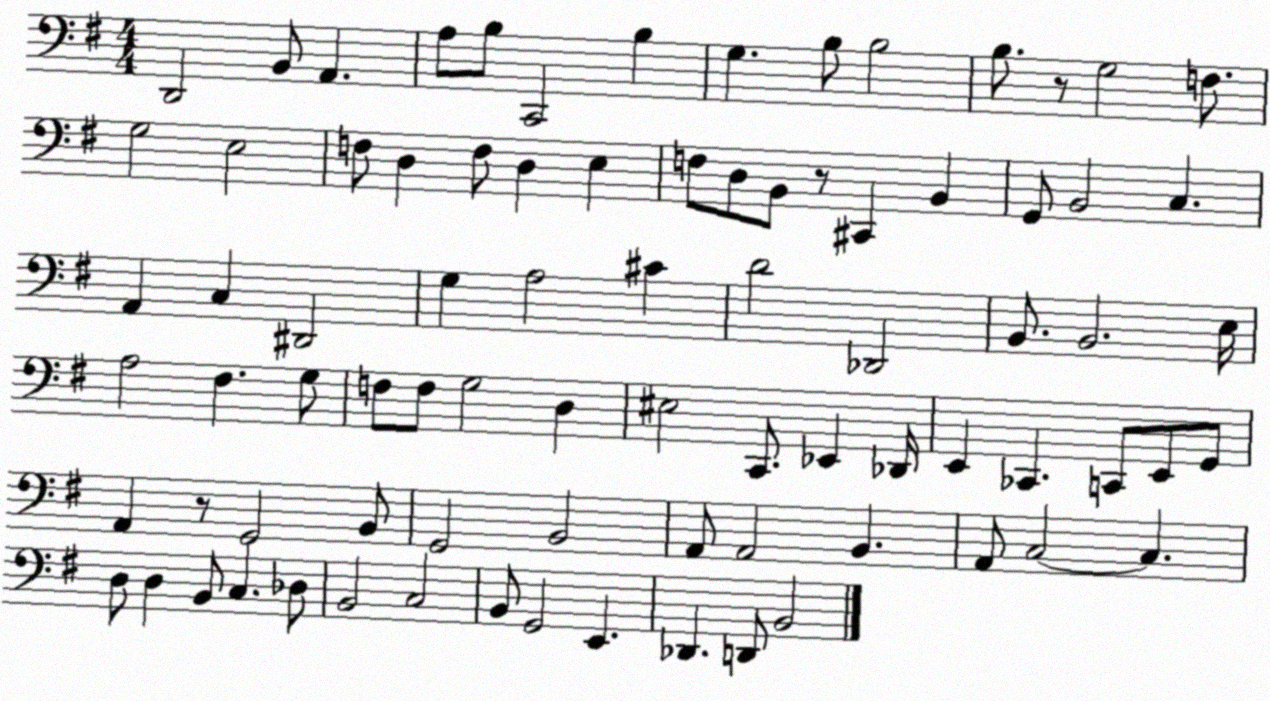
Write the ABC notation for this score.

X:1
T:
M:4/4
L:1/8
K:G clef=bass
D,,4 B,, A,,3 | A, B, C,,4 B,2 | G,3 B, B,4 | B,3/2 z G,4 =F,3/2 |
G,4 E,4 | =F, D,2 =F, D,2 E,2 | =F, D, B,, z ^C,,2 B,,2 | G,, B,,4 C,3 |
A,,2 C,2 ^D,,4 | G,2 A,4 ^C2 | D4 _D,,4 | B,,3/2 B,,6 E,/2 |
A,4 F,3 G, | =F, =F, G,4 D,2 | ^E,4 C,,3/2 _E,,2 _D,,/2 | E,,2 _C,,3 =C,, E,, G,, |
A,,2 z G,,4 B,, | G,,4 B,,4 | A,, A,,4 B,,3 | A,, C,4- C,3 |
D, D,2 B,, C,3 _D, | B,,4 C,4 | B,, G,,4 E,,3 | _D,,3 =D,, B,,4 |]